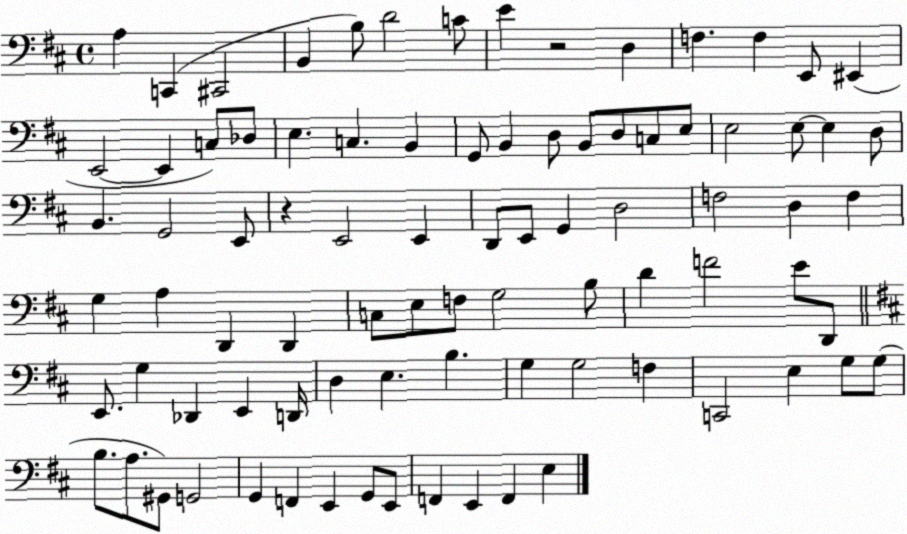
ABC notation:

X:1
T:
M:C
L:1/8
K:D clef=bass
A,2 (=C,,2 ^C,,4 | B,,2 B,) D4 =C | E2 z4 D,2 | =F,3 =F,2 E,, (^E,,2 |
E,,4- E,,2 =C,) _D, | E,3 =C,3 B,,2 | G,, B,,2 D, B,, D, =C, E, | E,4 E,- E,2 D, |
B,,3 G,,4 E,, | z2 E,,4 E,,2 | D,, E,, G,,2 D,4 | =F,4 D,2 =F,2 |
G,2 A,2 D,,2 D,,2 | =C, E, =F, G,4 B, | D2 =F4 E D,, ||
K:D clef=bass
E,,3/2 G,2 _D,,2 E,,2 =D,,/2 | D,2 E,3 B,3 | G,2 G,4 =F,2 | =C,,4 E,2 G, (G, |
B,3/2 A,3/2 ^G,,) =G,,4 | G,,2 =F,,2 E,,2 G,, E,, | =F,,2 E,,2 =F,,2 E,2 |]